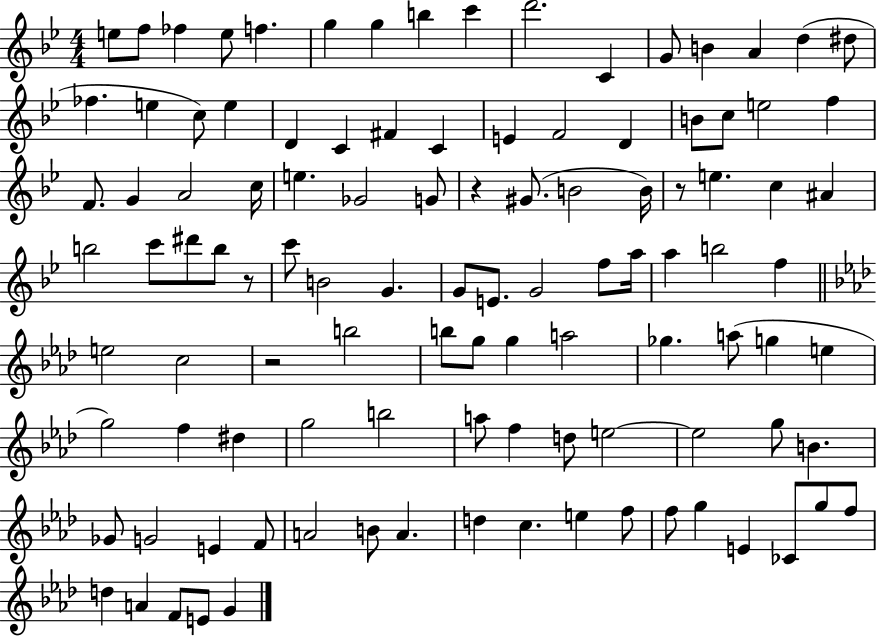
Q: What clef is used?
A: treble